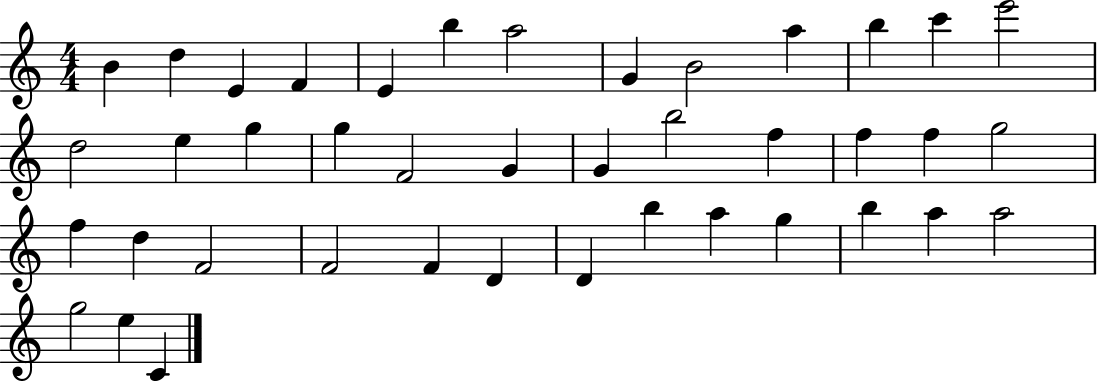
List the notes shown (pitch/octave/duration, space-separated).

B4/q D5/q E4/q F4/q E4/q B5/q A5/h G4/q B4/h A5/q B5/q C6/q E6/h D5/h E5/q G5/q G5/q F4/h G4/q G4/q B5/h F5/q F5/q F5/q G5/h F5/q D5/q F4/h F4/h F4/q D4/q D4/q B5/q A5/q G5/q B5/q A5/q A5/h G5/h E5/q C4/q